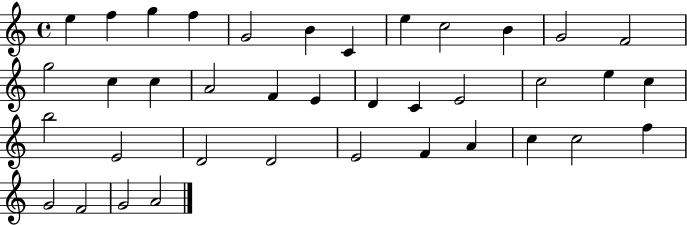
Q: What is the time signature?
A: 4/4